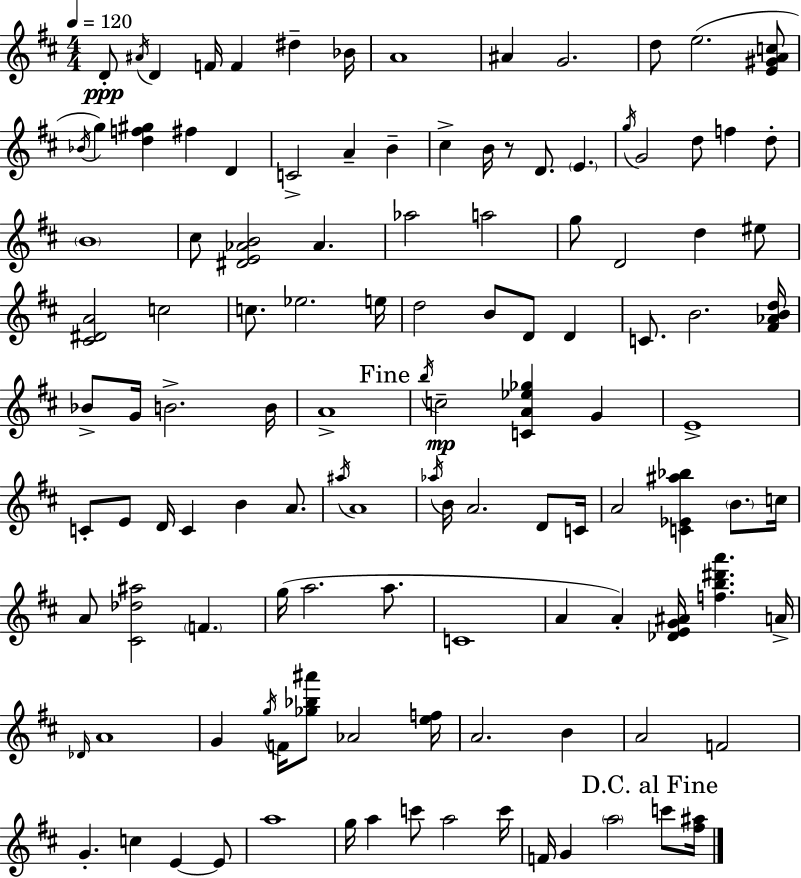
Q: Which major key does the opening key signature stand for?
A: D major